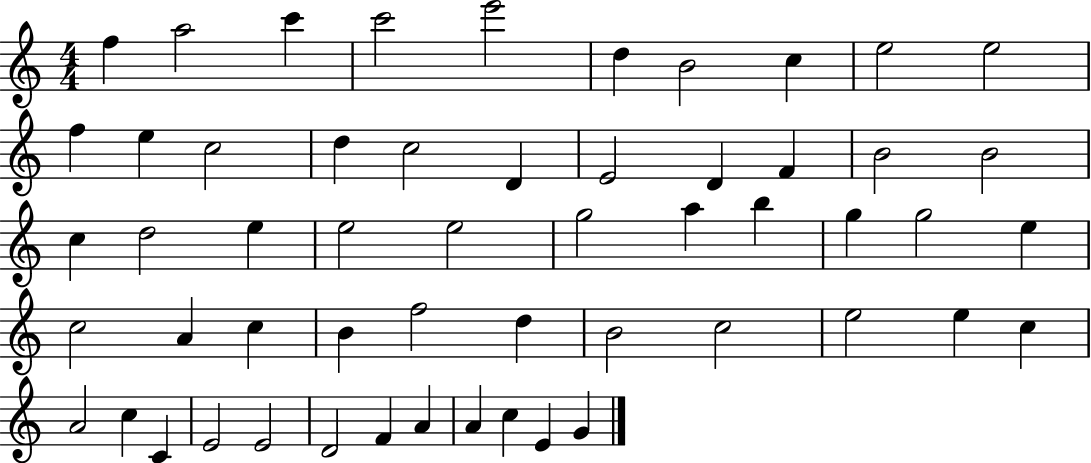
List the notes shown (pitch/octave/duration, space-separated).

F5/q A5/h C6/q C6/h E6/h D5/q B4/h C5/q E5/h E5/h F5/q E5/q C5/h D5/q C5/h D4/q E4/h D4/q F4/q B4/h B4/h C5/q D5/h E5/q E5/h E5/h G5/h A5/q B5/q G5/q G5/h E5/q C5/h A4/q C5/q B4/q F5/h D5/q B4/h C5/h E5/h E5/q C5/q A4/h C5/q C4/q E4/h E4/h D4/h F4/q A4/q A4/q C5/q E4/q G4/q